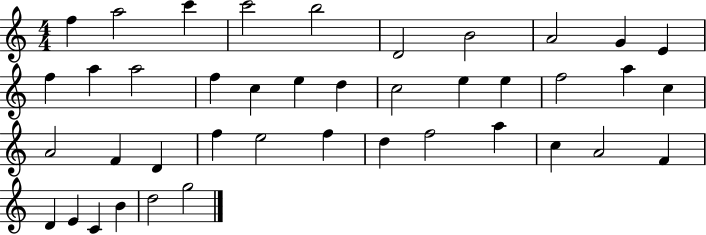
{
  \clef treble
  \numericTimeSignature
  \time 4/4
  \key c \major
  f''4 a''2 c'''4 | c'''2 b''2 | d'2 b'2 | a'2 g'4 e'4 | \break f''4 a''4 a''2 | f''4 c''4 e''4 d''4 | c''2 e''4 e''4 | f''2 a''4 c''4 | \break a'2 f'4 d'4 | f''4 e''2 f''4 | d''4 f''2 a''4 | c''4 a'2 f'4 | \break d'4 e'4 c'4 b'4 | d''2 g''2 | \bar "|."
}